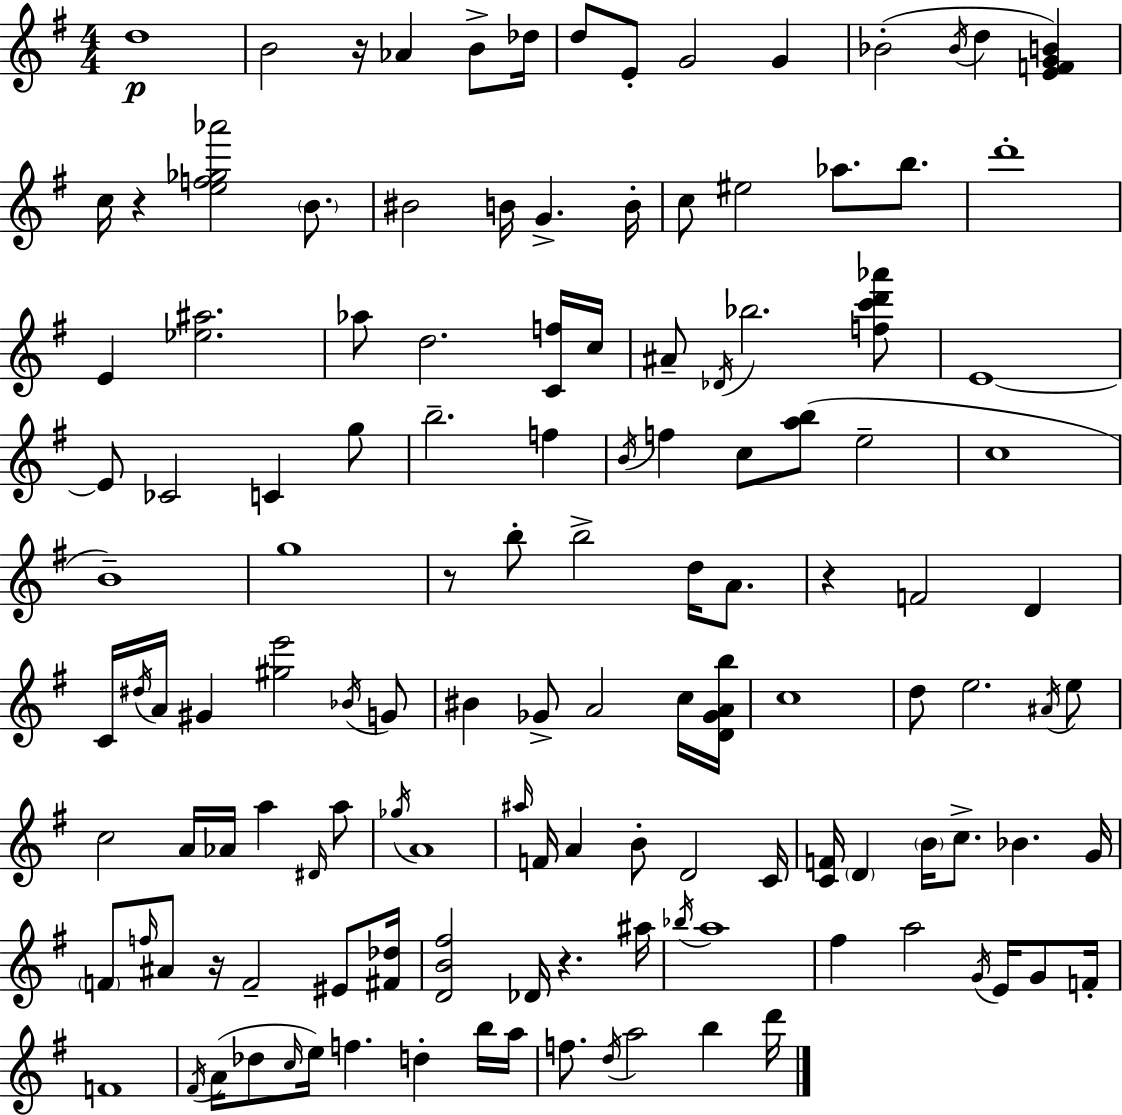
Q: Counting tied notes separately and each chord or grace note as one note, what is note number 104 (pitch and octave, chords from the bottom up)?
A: A5